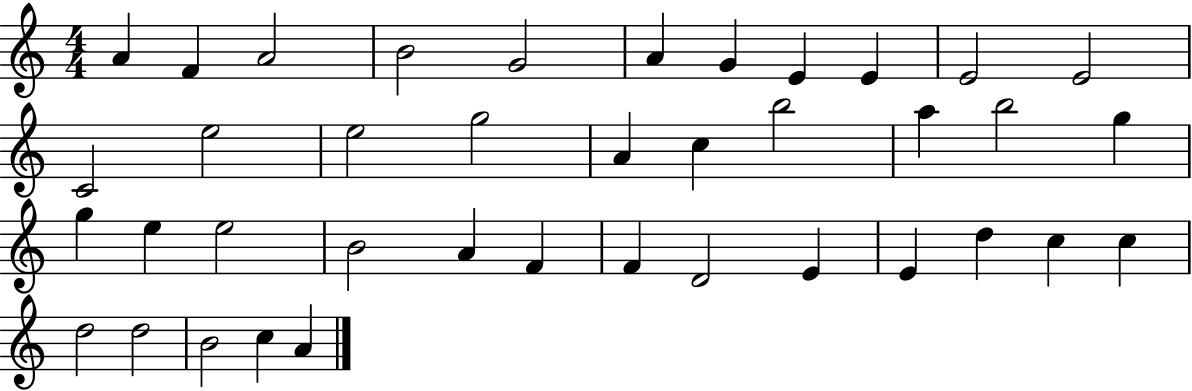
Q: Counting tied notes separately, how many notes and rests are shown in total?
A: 39